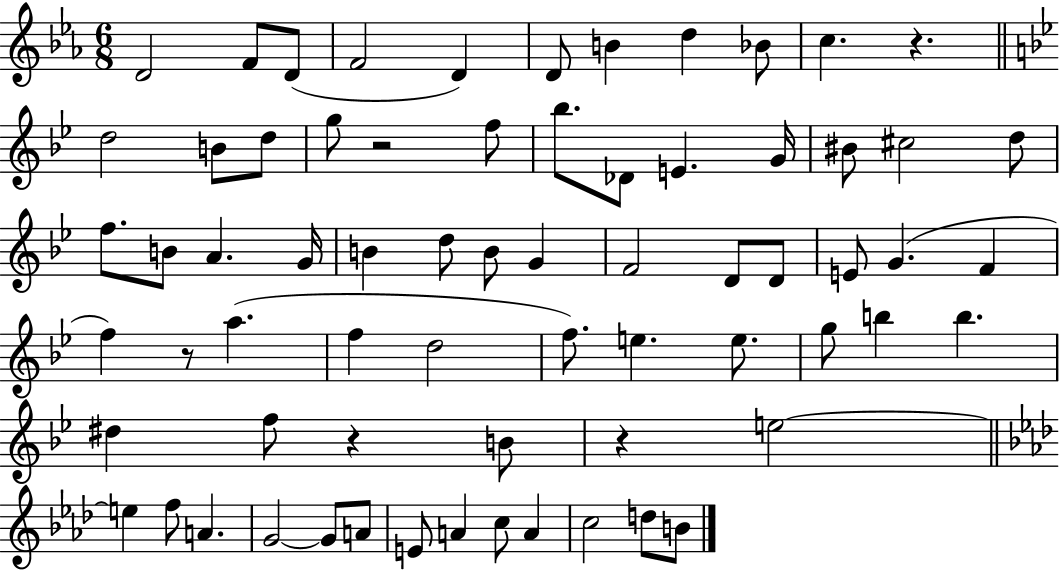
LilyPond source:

{
  \clef treble
  \numericTimeSignature
  \time 6/8
  \key ees \major
  d'2 f'8 d'8( | f'2 d'4) | d'8 b'4 d''4 bes'8 | c''4. r4. | \break \bar "||" \break \key g \minor d''2 b'8 d''8 | g''8 r2 f''8 | bes''8. des'8 e'4. g'16 | bis'8 cis''2 d''8 | \break f''8. b'8 a'4. g'16 | b'4 d''8 b'8 g'4 | f'2 d'8 d'8 | e'8 g'4.( f'4 | \break f''4) r8 a''4.( | f''4 d''2 | f''8.) e''4. e''8. | g''8 b''4 b''4. | \break dis''4 f''8 r4 b'8 | r4 e''2~ | \bar "||" \break \key f \minor e''4 f''8 a'4. | g'2~ g'8 a'8 | e'8 a'4 c''8 a'4 | c''2 d''8 b'8 | \break \bar "|."
}